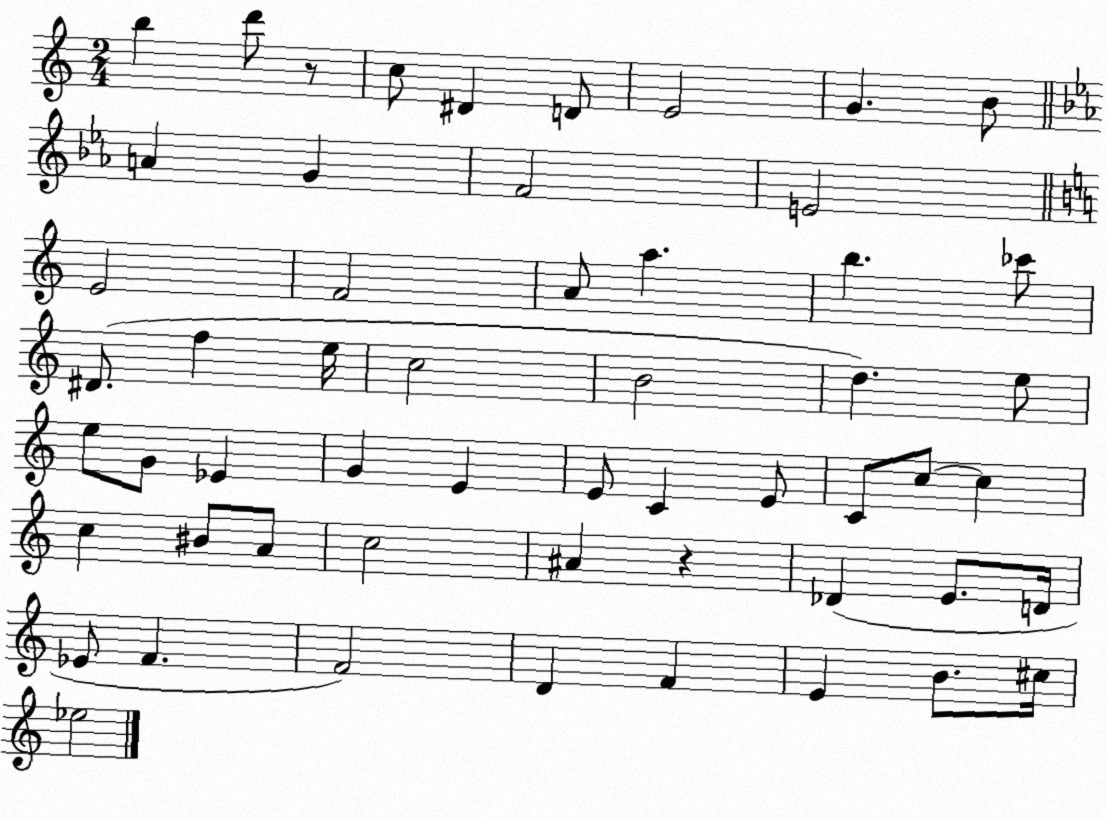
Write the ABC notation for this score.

X:1
T:
M:2/4
L:1/8
K:C
b2 d' z | c ^D2 =D | E4 | G3 B ||
K:Eb
=A2 G2 | F4 | =E4 ||
K:Am
E4 | F4 | A a3 | b3 _c' |
(^D3/2 f2 e/2 | c4 | B4 | d3) e |
e G _E2 | G2 E2 | E C2 E | C c- c2 |
c2 ^B A | c4 | ^A2 z2 | (_D2 E3/2 =D/2 |
_E F3 | F4) | D2 F2 | E2 B3/2 ^c/2 |
_e4 |]